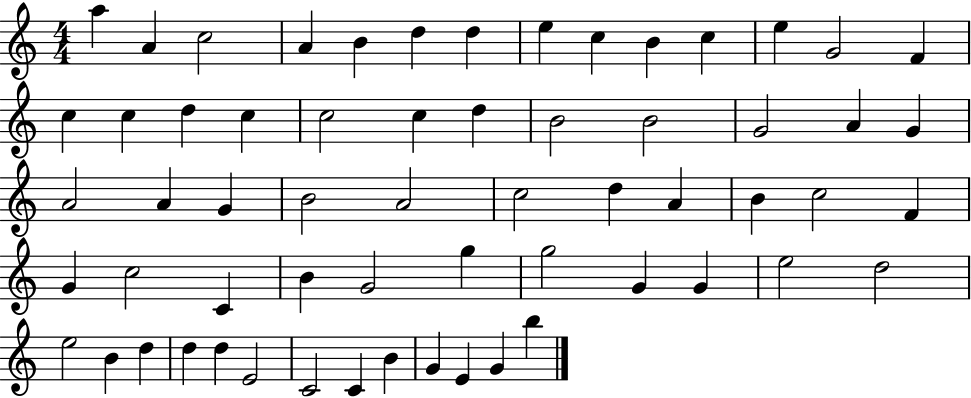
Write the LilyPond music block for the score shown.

{
  \clef treble
  \numericTimeSignature
  \time 4/4
  \key c \major
  a''4 a'4 c''2 | a'4 b'4 d''4 d''4 | e''4 c''4 b'4 c''4 | e''4 g'2 f'4 | \break c''4 c''4 d''4 c''4 | c''2 c''4 d''4 | b'2 b'2 | g'2 a'4 g'4 | \break a'2 a'4 g'4 | b'2 a'2 | c''2 d''4 a'4 | b'4 c''2 f'4 | \break g'4 c''2 c'4 | b'4 g'2 g''4 | g''2 g'4 g'4 | e''2 d''2 | \break e''2 b'4 d''4 | d''4 d''4 e'2 | c'2 c'4 b'4 | g'4 e'4 g'4 b''4 | \break \bar "|."
}